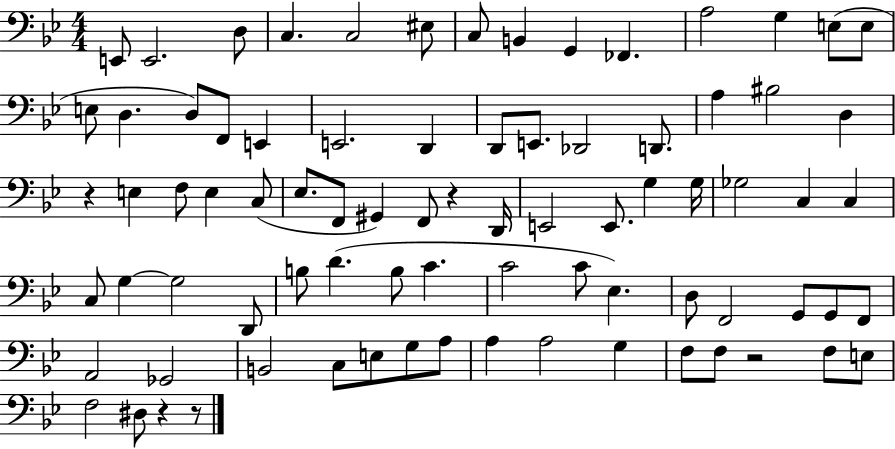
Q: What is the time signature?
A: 4/4